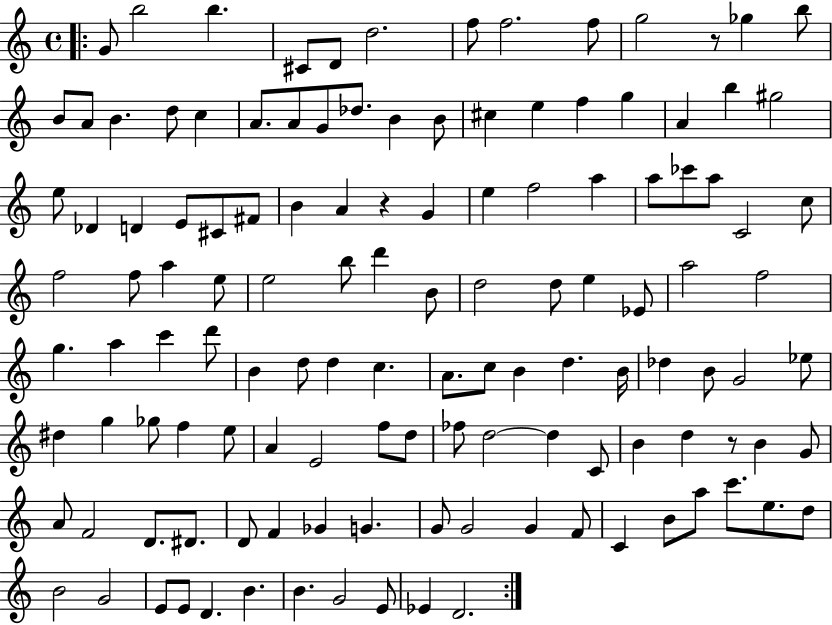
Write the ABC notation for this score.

X:1
T:
M:C
L:1/8
K:C
|: G b4 b3 | ^C D d6 | f f6 f | g4 z _g2 b |
B A B3 d c2 | A3/2 A G _d3/2 B2 B | ^c2 e2 f2 g2 | A2 b2 ^g4 |
e _D2 =D2 E ^C ^F | B2 A2 z2 G2 | e2 f4 a2 | a _c' a =C4 =c |
f4 f a2 e | e4 b d'2 B | d4 d e2 _E | a4 f4 |
g3 a2 c'2 d' | B2 d d2 c3 | A3/2 c B2 d3 B/2 | _d2 B G4 _e |
^d2 g2 _g f2 e | A2 E4 f d | _f d4- d2 C | B2 d2 z B2 G |
A F4 D3/2 ^D3/2 | D F2 _G2 =G3 | G G4 G2 F | C2 B a c'3/2 e3/2 d |
B4 G4 | E E D3 B3 | B3 G4 E | _E2 D6 :|